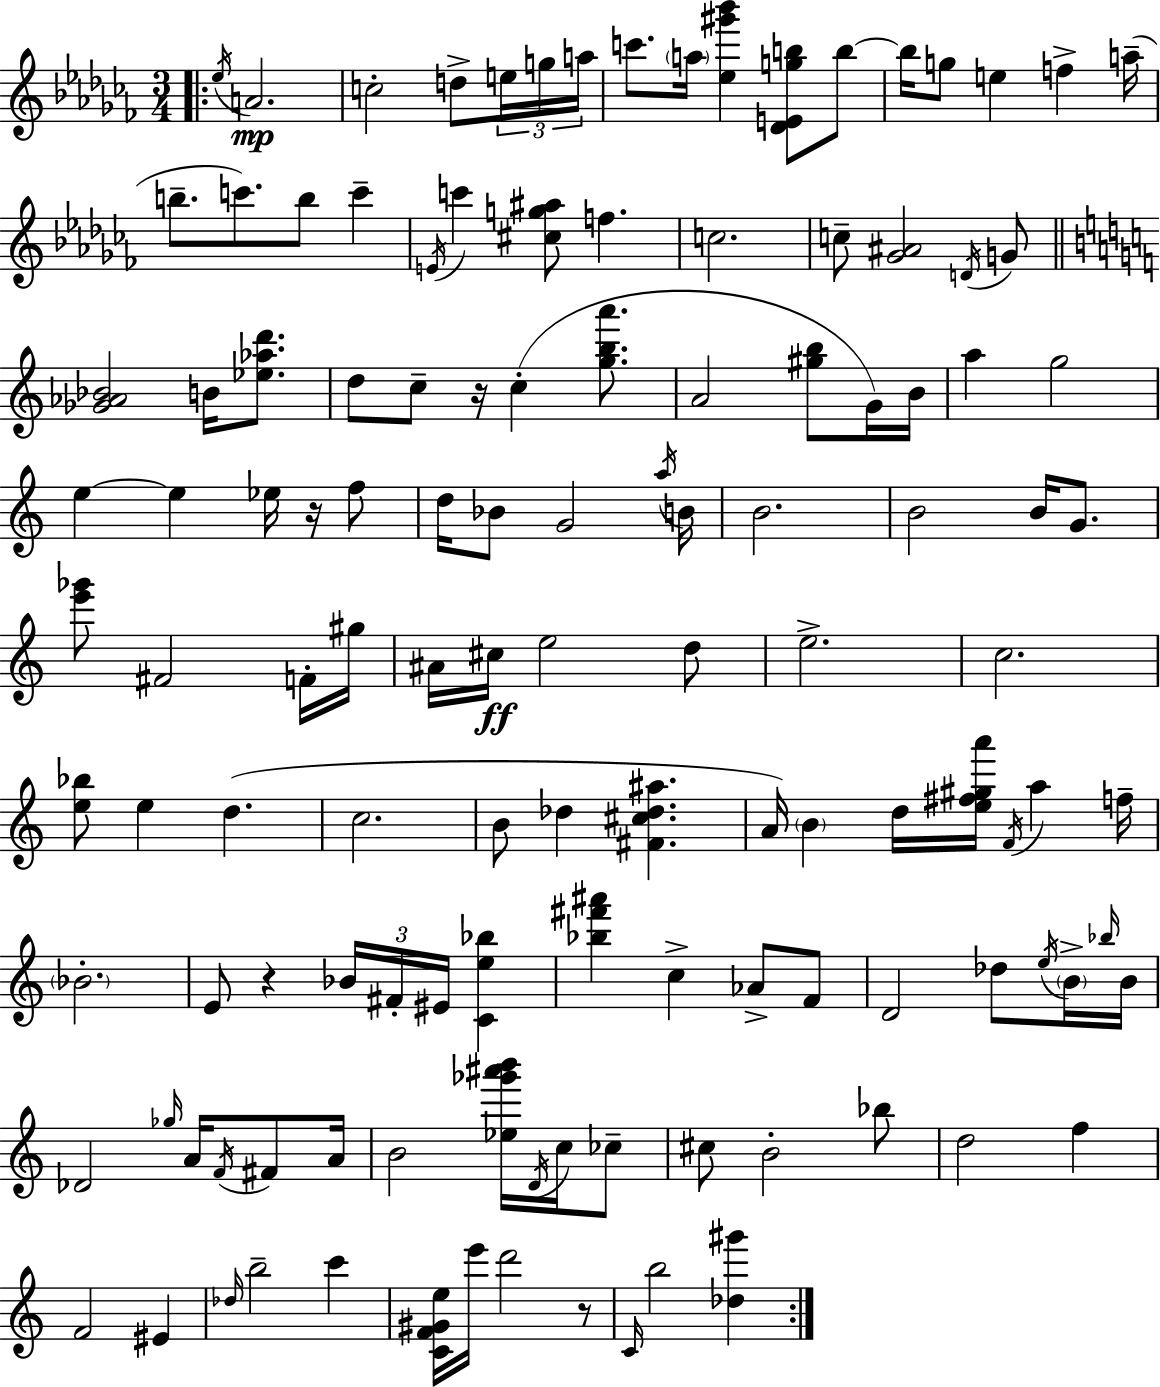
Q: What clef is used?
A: treble